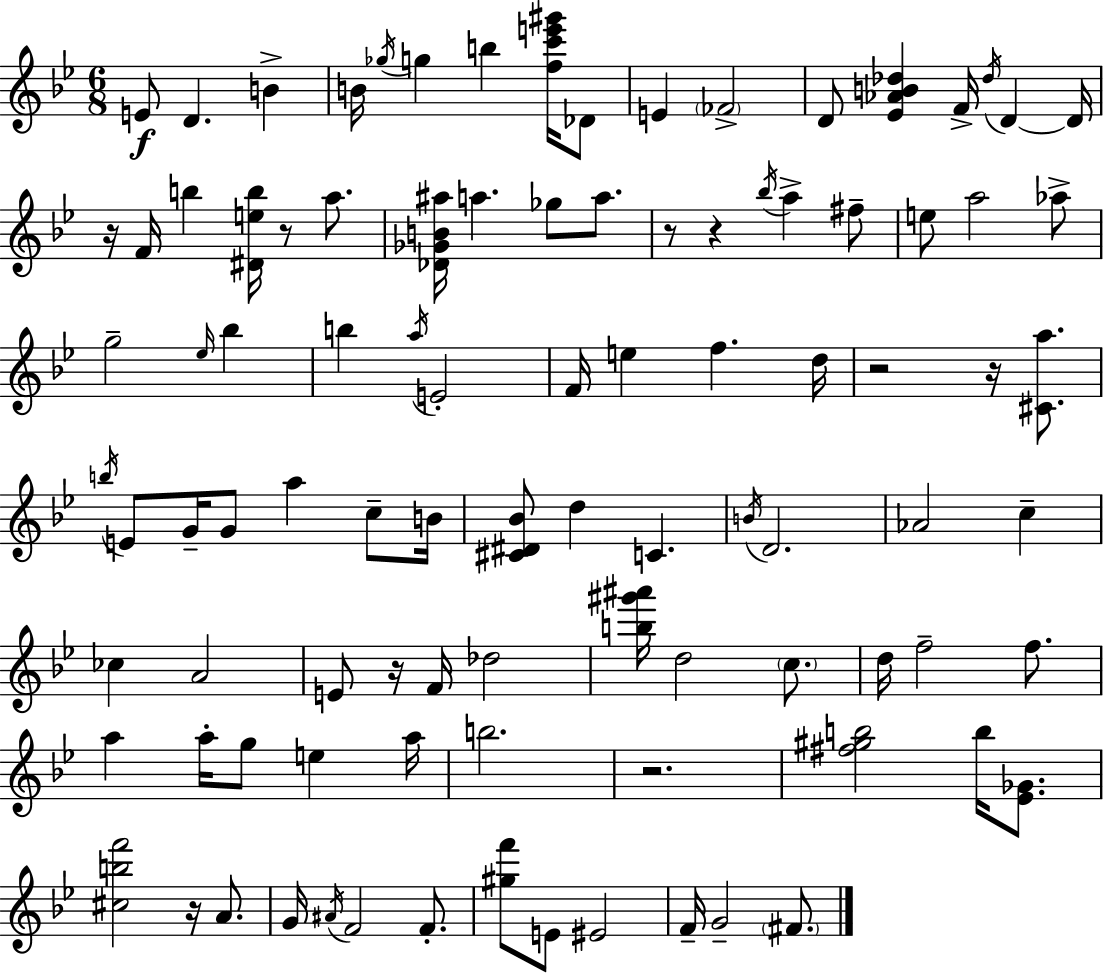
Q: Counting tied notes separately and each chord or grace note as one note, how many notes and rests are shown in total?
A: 97